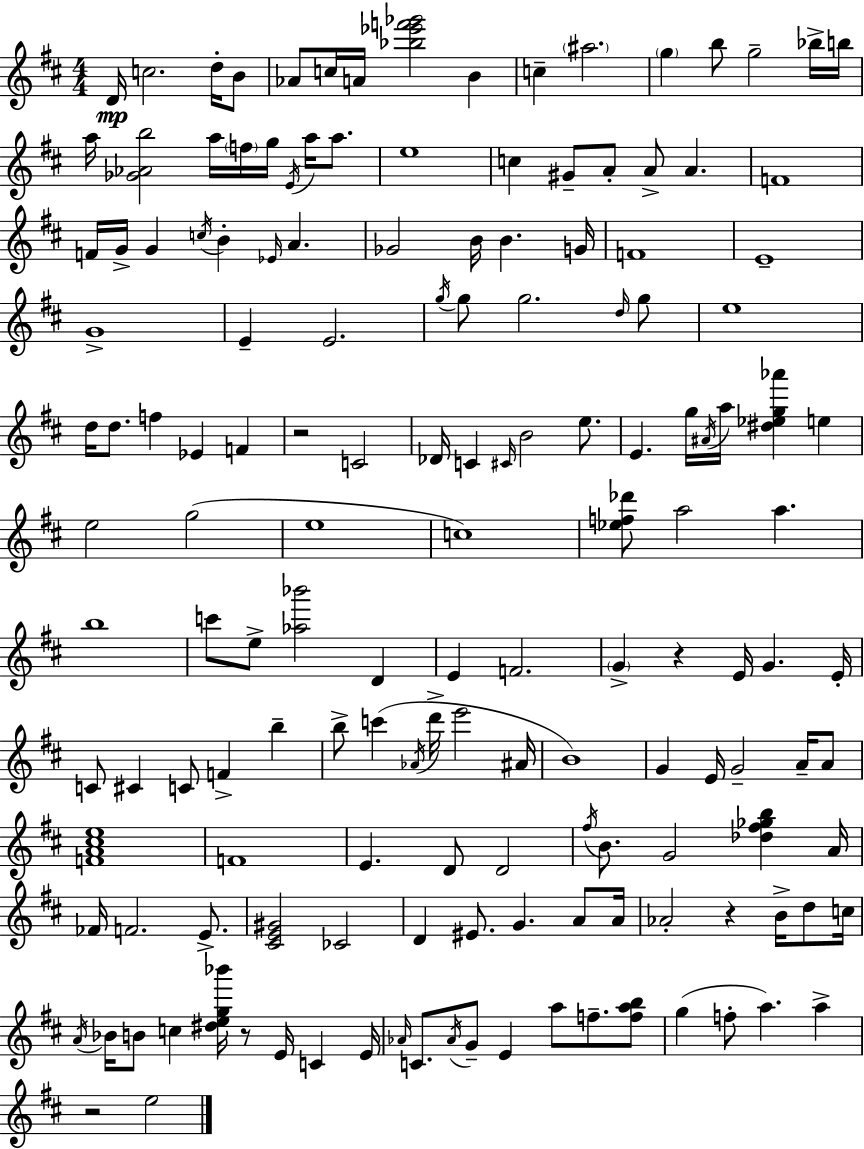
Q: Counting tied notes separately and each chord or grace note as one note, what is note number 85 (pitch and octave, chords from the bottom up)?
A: G4